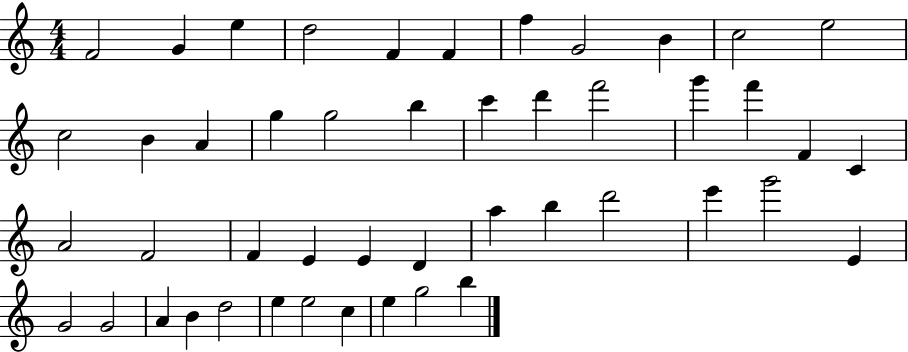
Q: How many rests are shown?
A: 0